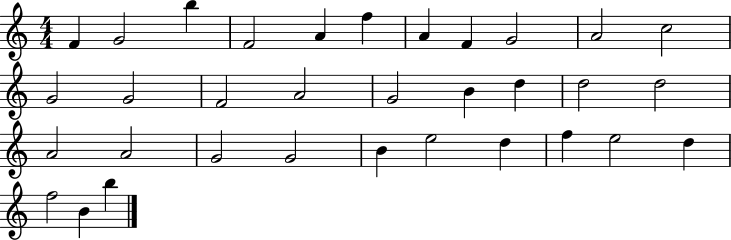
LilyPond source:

{
  \clef treble
  \numericTimeSignature
  \time 4/4
  \key c \major
  f'4 g'2 b''4 | f'2 a'4 f''4 | a'4 f'4 g'2 | a'2 c''2 | \break g'2 g'2 | f'2 a'2 | g'2 b'4 d''4 | d''2 d''2 | \break a'2 a'2 | g'2 g'2 | b'4 e''2 d''4 | f''4 e''2 d''4 | \break f''2 b'4 b''4 | \bar "|."
}